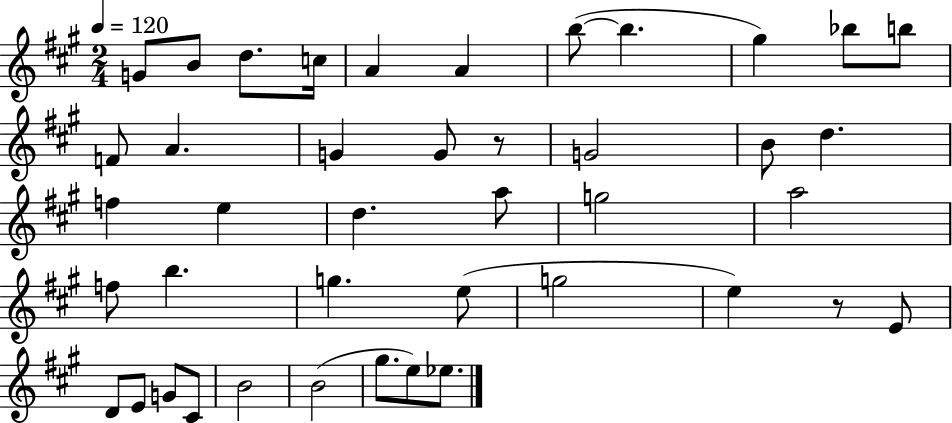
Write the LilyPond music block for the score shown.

{
  \clef treble
  \numericTimeSignature
  \time 2/4
  \key a \major
  \tempo 4 = 120
  g'8 b'8 d''8. c''16 | a'4 a'4 | b''8~( b''4. | gis''4) bes''8 b''8 | \break f'8 a'4. | g'4 g'8 r8 | g'2 | b'8 d''4. | \break f''4 e''4 | d''4. a''8 | g''2 | a''2 | \break f''8 b''4. | g''4. e''8( | g''2 | e''4) r8 e'8 | \break d'8 e'8 g'8 cis'8 | b'2 | b'2( | gis''8. e''8) ees''8. | \break \bar "|."
}